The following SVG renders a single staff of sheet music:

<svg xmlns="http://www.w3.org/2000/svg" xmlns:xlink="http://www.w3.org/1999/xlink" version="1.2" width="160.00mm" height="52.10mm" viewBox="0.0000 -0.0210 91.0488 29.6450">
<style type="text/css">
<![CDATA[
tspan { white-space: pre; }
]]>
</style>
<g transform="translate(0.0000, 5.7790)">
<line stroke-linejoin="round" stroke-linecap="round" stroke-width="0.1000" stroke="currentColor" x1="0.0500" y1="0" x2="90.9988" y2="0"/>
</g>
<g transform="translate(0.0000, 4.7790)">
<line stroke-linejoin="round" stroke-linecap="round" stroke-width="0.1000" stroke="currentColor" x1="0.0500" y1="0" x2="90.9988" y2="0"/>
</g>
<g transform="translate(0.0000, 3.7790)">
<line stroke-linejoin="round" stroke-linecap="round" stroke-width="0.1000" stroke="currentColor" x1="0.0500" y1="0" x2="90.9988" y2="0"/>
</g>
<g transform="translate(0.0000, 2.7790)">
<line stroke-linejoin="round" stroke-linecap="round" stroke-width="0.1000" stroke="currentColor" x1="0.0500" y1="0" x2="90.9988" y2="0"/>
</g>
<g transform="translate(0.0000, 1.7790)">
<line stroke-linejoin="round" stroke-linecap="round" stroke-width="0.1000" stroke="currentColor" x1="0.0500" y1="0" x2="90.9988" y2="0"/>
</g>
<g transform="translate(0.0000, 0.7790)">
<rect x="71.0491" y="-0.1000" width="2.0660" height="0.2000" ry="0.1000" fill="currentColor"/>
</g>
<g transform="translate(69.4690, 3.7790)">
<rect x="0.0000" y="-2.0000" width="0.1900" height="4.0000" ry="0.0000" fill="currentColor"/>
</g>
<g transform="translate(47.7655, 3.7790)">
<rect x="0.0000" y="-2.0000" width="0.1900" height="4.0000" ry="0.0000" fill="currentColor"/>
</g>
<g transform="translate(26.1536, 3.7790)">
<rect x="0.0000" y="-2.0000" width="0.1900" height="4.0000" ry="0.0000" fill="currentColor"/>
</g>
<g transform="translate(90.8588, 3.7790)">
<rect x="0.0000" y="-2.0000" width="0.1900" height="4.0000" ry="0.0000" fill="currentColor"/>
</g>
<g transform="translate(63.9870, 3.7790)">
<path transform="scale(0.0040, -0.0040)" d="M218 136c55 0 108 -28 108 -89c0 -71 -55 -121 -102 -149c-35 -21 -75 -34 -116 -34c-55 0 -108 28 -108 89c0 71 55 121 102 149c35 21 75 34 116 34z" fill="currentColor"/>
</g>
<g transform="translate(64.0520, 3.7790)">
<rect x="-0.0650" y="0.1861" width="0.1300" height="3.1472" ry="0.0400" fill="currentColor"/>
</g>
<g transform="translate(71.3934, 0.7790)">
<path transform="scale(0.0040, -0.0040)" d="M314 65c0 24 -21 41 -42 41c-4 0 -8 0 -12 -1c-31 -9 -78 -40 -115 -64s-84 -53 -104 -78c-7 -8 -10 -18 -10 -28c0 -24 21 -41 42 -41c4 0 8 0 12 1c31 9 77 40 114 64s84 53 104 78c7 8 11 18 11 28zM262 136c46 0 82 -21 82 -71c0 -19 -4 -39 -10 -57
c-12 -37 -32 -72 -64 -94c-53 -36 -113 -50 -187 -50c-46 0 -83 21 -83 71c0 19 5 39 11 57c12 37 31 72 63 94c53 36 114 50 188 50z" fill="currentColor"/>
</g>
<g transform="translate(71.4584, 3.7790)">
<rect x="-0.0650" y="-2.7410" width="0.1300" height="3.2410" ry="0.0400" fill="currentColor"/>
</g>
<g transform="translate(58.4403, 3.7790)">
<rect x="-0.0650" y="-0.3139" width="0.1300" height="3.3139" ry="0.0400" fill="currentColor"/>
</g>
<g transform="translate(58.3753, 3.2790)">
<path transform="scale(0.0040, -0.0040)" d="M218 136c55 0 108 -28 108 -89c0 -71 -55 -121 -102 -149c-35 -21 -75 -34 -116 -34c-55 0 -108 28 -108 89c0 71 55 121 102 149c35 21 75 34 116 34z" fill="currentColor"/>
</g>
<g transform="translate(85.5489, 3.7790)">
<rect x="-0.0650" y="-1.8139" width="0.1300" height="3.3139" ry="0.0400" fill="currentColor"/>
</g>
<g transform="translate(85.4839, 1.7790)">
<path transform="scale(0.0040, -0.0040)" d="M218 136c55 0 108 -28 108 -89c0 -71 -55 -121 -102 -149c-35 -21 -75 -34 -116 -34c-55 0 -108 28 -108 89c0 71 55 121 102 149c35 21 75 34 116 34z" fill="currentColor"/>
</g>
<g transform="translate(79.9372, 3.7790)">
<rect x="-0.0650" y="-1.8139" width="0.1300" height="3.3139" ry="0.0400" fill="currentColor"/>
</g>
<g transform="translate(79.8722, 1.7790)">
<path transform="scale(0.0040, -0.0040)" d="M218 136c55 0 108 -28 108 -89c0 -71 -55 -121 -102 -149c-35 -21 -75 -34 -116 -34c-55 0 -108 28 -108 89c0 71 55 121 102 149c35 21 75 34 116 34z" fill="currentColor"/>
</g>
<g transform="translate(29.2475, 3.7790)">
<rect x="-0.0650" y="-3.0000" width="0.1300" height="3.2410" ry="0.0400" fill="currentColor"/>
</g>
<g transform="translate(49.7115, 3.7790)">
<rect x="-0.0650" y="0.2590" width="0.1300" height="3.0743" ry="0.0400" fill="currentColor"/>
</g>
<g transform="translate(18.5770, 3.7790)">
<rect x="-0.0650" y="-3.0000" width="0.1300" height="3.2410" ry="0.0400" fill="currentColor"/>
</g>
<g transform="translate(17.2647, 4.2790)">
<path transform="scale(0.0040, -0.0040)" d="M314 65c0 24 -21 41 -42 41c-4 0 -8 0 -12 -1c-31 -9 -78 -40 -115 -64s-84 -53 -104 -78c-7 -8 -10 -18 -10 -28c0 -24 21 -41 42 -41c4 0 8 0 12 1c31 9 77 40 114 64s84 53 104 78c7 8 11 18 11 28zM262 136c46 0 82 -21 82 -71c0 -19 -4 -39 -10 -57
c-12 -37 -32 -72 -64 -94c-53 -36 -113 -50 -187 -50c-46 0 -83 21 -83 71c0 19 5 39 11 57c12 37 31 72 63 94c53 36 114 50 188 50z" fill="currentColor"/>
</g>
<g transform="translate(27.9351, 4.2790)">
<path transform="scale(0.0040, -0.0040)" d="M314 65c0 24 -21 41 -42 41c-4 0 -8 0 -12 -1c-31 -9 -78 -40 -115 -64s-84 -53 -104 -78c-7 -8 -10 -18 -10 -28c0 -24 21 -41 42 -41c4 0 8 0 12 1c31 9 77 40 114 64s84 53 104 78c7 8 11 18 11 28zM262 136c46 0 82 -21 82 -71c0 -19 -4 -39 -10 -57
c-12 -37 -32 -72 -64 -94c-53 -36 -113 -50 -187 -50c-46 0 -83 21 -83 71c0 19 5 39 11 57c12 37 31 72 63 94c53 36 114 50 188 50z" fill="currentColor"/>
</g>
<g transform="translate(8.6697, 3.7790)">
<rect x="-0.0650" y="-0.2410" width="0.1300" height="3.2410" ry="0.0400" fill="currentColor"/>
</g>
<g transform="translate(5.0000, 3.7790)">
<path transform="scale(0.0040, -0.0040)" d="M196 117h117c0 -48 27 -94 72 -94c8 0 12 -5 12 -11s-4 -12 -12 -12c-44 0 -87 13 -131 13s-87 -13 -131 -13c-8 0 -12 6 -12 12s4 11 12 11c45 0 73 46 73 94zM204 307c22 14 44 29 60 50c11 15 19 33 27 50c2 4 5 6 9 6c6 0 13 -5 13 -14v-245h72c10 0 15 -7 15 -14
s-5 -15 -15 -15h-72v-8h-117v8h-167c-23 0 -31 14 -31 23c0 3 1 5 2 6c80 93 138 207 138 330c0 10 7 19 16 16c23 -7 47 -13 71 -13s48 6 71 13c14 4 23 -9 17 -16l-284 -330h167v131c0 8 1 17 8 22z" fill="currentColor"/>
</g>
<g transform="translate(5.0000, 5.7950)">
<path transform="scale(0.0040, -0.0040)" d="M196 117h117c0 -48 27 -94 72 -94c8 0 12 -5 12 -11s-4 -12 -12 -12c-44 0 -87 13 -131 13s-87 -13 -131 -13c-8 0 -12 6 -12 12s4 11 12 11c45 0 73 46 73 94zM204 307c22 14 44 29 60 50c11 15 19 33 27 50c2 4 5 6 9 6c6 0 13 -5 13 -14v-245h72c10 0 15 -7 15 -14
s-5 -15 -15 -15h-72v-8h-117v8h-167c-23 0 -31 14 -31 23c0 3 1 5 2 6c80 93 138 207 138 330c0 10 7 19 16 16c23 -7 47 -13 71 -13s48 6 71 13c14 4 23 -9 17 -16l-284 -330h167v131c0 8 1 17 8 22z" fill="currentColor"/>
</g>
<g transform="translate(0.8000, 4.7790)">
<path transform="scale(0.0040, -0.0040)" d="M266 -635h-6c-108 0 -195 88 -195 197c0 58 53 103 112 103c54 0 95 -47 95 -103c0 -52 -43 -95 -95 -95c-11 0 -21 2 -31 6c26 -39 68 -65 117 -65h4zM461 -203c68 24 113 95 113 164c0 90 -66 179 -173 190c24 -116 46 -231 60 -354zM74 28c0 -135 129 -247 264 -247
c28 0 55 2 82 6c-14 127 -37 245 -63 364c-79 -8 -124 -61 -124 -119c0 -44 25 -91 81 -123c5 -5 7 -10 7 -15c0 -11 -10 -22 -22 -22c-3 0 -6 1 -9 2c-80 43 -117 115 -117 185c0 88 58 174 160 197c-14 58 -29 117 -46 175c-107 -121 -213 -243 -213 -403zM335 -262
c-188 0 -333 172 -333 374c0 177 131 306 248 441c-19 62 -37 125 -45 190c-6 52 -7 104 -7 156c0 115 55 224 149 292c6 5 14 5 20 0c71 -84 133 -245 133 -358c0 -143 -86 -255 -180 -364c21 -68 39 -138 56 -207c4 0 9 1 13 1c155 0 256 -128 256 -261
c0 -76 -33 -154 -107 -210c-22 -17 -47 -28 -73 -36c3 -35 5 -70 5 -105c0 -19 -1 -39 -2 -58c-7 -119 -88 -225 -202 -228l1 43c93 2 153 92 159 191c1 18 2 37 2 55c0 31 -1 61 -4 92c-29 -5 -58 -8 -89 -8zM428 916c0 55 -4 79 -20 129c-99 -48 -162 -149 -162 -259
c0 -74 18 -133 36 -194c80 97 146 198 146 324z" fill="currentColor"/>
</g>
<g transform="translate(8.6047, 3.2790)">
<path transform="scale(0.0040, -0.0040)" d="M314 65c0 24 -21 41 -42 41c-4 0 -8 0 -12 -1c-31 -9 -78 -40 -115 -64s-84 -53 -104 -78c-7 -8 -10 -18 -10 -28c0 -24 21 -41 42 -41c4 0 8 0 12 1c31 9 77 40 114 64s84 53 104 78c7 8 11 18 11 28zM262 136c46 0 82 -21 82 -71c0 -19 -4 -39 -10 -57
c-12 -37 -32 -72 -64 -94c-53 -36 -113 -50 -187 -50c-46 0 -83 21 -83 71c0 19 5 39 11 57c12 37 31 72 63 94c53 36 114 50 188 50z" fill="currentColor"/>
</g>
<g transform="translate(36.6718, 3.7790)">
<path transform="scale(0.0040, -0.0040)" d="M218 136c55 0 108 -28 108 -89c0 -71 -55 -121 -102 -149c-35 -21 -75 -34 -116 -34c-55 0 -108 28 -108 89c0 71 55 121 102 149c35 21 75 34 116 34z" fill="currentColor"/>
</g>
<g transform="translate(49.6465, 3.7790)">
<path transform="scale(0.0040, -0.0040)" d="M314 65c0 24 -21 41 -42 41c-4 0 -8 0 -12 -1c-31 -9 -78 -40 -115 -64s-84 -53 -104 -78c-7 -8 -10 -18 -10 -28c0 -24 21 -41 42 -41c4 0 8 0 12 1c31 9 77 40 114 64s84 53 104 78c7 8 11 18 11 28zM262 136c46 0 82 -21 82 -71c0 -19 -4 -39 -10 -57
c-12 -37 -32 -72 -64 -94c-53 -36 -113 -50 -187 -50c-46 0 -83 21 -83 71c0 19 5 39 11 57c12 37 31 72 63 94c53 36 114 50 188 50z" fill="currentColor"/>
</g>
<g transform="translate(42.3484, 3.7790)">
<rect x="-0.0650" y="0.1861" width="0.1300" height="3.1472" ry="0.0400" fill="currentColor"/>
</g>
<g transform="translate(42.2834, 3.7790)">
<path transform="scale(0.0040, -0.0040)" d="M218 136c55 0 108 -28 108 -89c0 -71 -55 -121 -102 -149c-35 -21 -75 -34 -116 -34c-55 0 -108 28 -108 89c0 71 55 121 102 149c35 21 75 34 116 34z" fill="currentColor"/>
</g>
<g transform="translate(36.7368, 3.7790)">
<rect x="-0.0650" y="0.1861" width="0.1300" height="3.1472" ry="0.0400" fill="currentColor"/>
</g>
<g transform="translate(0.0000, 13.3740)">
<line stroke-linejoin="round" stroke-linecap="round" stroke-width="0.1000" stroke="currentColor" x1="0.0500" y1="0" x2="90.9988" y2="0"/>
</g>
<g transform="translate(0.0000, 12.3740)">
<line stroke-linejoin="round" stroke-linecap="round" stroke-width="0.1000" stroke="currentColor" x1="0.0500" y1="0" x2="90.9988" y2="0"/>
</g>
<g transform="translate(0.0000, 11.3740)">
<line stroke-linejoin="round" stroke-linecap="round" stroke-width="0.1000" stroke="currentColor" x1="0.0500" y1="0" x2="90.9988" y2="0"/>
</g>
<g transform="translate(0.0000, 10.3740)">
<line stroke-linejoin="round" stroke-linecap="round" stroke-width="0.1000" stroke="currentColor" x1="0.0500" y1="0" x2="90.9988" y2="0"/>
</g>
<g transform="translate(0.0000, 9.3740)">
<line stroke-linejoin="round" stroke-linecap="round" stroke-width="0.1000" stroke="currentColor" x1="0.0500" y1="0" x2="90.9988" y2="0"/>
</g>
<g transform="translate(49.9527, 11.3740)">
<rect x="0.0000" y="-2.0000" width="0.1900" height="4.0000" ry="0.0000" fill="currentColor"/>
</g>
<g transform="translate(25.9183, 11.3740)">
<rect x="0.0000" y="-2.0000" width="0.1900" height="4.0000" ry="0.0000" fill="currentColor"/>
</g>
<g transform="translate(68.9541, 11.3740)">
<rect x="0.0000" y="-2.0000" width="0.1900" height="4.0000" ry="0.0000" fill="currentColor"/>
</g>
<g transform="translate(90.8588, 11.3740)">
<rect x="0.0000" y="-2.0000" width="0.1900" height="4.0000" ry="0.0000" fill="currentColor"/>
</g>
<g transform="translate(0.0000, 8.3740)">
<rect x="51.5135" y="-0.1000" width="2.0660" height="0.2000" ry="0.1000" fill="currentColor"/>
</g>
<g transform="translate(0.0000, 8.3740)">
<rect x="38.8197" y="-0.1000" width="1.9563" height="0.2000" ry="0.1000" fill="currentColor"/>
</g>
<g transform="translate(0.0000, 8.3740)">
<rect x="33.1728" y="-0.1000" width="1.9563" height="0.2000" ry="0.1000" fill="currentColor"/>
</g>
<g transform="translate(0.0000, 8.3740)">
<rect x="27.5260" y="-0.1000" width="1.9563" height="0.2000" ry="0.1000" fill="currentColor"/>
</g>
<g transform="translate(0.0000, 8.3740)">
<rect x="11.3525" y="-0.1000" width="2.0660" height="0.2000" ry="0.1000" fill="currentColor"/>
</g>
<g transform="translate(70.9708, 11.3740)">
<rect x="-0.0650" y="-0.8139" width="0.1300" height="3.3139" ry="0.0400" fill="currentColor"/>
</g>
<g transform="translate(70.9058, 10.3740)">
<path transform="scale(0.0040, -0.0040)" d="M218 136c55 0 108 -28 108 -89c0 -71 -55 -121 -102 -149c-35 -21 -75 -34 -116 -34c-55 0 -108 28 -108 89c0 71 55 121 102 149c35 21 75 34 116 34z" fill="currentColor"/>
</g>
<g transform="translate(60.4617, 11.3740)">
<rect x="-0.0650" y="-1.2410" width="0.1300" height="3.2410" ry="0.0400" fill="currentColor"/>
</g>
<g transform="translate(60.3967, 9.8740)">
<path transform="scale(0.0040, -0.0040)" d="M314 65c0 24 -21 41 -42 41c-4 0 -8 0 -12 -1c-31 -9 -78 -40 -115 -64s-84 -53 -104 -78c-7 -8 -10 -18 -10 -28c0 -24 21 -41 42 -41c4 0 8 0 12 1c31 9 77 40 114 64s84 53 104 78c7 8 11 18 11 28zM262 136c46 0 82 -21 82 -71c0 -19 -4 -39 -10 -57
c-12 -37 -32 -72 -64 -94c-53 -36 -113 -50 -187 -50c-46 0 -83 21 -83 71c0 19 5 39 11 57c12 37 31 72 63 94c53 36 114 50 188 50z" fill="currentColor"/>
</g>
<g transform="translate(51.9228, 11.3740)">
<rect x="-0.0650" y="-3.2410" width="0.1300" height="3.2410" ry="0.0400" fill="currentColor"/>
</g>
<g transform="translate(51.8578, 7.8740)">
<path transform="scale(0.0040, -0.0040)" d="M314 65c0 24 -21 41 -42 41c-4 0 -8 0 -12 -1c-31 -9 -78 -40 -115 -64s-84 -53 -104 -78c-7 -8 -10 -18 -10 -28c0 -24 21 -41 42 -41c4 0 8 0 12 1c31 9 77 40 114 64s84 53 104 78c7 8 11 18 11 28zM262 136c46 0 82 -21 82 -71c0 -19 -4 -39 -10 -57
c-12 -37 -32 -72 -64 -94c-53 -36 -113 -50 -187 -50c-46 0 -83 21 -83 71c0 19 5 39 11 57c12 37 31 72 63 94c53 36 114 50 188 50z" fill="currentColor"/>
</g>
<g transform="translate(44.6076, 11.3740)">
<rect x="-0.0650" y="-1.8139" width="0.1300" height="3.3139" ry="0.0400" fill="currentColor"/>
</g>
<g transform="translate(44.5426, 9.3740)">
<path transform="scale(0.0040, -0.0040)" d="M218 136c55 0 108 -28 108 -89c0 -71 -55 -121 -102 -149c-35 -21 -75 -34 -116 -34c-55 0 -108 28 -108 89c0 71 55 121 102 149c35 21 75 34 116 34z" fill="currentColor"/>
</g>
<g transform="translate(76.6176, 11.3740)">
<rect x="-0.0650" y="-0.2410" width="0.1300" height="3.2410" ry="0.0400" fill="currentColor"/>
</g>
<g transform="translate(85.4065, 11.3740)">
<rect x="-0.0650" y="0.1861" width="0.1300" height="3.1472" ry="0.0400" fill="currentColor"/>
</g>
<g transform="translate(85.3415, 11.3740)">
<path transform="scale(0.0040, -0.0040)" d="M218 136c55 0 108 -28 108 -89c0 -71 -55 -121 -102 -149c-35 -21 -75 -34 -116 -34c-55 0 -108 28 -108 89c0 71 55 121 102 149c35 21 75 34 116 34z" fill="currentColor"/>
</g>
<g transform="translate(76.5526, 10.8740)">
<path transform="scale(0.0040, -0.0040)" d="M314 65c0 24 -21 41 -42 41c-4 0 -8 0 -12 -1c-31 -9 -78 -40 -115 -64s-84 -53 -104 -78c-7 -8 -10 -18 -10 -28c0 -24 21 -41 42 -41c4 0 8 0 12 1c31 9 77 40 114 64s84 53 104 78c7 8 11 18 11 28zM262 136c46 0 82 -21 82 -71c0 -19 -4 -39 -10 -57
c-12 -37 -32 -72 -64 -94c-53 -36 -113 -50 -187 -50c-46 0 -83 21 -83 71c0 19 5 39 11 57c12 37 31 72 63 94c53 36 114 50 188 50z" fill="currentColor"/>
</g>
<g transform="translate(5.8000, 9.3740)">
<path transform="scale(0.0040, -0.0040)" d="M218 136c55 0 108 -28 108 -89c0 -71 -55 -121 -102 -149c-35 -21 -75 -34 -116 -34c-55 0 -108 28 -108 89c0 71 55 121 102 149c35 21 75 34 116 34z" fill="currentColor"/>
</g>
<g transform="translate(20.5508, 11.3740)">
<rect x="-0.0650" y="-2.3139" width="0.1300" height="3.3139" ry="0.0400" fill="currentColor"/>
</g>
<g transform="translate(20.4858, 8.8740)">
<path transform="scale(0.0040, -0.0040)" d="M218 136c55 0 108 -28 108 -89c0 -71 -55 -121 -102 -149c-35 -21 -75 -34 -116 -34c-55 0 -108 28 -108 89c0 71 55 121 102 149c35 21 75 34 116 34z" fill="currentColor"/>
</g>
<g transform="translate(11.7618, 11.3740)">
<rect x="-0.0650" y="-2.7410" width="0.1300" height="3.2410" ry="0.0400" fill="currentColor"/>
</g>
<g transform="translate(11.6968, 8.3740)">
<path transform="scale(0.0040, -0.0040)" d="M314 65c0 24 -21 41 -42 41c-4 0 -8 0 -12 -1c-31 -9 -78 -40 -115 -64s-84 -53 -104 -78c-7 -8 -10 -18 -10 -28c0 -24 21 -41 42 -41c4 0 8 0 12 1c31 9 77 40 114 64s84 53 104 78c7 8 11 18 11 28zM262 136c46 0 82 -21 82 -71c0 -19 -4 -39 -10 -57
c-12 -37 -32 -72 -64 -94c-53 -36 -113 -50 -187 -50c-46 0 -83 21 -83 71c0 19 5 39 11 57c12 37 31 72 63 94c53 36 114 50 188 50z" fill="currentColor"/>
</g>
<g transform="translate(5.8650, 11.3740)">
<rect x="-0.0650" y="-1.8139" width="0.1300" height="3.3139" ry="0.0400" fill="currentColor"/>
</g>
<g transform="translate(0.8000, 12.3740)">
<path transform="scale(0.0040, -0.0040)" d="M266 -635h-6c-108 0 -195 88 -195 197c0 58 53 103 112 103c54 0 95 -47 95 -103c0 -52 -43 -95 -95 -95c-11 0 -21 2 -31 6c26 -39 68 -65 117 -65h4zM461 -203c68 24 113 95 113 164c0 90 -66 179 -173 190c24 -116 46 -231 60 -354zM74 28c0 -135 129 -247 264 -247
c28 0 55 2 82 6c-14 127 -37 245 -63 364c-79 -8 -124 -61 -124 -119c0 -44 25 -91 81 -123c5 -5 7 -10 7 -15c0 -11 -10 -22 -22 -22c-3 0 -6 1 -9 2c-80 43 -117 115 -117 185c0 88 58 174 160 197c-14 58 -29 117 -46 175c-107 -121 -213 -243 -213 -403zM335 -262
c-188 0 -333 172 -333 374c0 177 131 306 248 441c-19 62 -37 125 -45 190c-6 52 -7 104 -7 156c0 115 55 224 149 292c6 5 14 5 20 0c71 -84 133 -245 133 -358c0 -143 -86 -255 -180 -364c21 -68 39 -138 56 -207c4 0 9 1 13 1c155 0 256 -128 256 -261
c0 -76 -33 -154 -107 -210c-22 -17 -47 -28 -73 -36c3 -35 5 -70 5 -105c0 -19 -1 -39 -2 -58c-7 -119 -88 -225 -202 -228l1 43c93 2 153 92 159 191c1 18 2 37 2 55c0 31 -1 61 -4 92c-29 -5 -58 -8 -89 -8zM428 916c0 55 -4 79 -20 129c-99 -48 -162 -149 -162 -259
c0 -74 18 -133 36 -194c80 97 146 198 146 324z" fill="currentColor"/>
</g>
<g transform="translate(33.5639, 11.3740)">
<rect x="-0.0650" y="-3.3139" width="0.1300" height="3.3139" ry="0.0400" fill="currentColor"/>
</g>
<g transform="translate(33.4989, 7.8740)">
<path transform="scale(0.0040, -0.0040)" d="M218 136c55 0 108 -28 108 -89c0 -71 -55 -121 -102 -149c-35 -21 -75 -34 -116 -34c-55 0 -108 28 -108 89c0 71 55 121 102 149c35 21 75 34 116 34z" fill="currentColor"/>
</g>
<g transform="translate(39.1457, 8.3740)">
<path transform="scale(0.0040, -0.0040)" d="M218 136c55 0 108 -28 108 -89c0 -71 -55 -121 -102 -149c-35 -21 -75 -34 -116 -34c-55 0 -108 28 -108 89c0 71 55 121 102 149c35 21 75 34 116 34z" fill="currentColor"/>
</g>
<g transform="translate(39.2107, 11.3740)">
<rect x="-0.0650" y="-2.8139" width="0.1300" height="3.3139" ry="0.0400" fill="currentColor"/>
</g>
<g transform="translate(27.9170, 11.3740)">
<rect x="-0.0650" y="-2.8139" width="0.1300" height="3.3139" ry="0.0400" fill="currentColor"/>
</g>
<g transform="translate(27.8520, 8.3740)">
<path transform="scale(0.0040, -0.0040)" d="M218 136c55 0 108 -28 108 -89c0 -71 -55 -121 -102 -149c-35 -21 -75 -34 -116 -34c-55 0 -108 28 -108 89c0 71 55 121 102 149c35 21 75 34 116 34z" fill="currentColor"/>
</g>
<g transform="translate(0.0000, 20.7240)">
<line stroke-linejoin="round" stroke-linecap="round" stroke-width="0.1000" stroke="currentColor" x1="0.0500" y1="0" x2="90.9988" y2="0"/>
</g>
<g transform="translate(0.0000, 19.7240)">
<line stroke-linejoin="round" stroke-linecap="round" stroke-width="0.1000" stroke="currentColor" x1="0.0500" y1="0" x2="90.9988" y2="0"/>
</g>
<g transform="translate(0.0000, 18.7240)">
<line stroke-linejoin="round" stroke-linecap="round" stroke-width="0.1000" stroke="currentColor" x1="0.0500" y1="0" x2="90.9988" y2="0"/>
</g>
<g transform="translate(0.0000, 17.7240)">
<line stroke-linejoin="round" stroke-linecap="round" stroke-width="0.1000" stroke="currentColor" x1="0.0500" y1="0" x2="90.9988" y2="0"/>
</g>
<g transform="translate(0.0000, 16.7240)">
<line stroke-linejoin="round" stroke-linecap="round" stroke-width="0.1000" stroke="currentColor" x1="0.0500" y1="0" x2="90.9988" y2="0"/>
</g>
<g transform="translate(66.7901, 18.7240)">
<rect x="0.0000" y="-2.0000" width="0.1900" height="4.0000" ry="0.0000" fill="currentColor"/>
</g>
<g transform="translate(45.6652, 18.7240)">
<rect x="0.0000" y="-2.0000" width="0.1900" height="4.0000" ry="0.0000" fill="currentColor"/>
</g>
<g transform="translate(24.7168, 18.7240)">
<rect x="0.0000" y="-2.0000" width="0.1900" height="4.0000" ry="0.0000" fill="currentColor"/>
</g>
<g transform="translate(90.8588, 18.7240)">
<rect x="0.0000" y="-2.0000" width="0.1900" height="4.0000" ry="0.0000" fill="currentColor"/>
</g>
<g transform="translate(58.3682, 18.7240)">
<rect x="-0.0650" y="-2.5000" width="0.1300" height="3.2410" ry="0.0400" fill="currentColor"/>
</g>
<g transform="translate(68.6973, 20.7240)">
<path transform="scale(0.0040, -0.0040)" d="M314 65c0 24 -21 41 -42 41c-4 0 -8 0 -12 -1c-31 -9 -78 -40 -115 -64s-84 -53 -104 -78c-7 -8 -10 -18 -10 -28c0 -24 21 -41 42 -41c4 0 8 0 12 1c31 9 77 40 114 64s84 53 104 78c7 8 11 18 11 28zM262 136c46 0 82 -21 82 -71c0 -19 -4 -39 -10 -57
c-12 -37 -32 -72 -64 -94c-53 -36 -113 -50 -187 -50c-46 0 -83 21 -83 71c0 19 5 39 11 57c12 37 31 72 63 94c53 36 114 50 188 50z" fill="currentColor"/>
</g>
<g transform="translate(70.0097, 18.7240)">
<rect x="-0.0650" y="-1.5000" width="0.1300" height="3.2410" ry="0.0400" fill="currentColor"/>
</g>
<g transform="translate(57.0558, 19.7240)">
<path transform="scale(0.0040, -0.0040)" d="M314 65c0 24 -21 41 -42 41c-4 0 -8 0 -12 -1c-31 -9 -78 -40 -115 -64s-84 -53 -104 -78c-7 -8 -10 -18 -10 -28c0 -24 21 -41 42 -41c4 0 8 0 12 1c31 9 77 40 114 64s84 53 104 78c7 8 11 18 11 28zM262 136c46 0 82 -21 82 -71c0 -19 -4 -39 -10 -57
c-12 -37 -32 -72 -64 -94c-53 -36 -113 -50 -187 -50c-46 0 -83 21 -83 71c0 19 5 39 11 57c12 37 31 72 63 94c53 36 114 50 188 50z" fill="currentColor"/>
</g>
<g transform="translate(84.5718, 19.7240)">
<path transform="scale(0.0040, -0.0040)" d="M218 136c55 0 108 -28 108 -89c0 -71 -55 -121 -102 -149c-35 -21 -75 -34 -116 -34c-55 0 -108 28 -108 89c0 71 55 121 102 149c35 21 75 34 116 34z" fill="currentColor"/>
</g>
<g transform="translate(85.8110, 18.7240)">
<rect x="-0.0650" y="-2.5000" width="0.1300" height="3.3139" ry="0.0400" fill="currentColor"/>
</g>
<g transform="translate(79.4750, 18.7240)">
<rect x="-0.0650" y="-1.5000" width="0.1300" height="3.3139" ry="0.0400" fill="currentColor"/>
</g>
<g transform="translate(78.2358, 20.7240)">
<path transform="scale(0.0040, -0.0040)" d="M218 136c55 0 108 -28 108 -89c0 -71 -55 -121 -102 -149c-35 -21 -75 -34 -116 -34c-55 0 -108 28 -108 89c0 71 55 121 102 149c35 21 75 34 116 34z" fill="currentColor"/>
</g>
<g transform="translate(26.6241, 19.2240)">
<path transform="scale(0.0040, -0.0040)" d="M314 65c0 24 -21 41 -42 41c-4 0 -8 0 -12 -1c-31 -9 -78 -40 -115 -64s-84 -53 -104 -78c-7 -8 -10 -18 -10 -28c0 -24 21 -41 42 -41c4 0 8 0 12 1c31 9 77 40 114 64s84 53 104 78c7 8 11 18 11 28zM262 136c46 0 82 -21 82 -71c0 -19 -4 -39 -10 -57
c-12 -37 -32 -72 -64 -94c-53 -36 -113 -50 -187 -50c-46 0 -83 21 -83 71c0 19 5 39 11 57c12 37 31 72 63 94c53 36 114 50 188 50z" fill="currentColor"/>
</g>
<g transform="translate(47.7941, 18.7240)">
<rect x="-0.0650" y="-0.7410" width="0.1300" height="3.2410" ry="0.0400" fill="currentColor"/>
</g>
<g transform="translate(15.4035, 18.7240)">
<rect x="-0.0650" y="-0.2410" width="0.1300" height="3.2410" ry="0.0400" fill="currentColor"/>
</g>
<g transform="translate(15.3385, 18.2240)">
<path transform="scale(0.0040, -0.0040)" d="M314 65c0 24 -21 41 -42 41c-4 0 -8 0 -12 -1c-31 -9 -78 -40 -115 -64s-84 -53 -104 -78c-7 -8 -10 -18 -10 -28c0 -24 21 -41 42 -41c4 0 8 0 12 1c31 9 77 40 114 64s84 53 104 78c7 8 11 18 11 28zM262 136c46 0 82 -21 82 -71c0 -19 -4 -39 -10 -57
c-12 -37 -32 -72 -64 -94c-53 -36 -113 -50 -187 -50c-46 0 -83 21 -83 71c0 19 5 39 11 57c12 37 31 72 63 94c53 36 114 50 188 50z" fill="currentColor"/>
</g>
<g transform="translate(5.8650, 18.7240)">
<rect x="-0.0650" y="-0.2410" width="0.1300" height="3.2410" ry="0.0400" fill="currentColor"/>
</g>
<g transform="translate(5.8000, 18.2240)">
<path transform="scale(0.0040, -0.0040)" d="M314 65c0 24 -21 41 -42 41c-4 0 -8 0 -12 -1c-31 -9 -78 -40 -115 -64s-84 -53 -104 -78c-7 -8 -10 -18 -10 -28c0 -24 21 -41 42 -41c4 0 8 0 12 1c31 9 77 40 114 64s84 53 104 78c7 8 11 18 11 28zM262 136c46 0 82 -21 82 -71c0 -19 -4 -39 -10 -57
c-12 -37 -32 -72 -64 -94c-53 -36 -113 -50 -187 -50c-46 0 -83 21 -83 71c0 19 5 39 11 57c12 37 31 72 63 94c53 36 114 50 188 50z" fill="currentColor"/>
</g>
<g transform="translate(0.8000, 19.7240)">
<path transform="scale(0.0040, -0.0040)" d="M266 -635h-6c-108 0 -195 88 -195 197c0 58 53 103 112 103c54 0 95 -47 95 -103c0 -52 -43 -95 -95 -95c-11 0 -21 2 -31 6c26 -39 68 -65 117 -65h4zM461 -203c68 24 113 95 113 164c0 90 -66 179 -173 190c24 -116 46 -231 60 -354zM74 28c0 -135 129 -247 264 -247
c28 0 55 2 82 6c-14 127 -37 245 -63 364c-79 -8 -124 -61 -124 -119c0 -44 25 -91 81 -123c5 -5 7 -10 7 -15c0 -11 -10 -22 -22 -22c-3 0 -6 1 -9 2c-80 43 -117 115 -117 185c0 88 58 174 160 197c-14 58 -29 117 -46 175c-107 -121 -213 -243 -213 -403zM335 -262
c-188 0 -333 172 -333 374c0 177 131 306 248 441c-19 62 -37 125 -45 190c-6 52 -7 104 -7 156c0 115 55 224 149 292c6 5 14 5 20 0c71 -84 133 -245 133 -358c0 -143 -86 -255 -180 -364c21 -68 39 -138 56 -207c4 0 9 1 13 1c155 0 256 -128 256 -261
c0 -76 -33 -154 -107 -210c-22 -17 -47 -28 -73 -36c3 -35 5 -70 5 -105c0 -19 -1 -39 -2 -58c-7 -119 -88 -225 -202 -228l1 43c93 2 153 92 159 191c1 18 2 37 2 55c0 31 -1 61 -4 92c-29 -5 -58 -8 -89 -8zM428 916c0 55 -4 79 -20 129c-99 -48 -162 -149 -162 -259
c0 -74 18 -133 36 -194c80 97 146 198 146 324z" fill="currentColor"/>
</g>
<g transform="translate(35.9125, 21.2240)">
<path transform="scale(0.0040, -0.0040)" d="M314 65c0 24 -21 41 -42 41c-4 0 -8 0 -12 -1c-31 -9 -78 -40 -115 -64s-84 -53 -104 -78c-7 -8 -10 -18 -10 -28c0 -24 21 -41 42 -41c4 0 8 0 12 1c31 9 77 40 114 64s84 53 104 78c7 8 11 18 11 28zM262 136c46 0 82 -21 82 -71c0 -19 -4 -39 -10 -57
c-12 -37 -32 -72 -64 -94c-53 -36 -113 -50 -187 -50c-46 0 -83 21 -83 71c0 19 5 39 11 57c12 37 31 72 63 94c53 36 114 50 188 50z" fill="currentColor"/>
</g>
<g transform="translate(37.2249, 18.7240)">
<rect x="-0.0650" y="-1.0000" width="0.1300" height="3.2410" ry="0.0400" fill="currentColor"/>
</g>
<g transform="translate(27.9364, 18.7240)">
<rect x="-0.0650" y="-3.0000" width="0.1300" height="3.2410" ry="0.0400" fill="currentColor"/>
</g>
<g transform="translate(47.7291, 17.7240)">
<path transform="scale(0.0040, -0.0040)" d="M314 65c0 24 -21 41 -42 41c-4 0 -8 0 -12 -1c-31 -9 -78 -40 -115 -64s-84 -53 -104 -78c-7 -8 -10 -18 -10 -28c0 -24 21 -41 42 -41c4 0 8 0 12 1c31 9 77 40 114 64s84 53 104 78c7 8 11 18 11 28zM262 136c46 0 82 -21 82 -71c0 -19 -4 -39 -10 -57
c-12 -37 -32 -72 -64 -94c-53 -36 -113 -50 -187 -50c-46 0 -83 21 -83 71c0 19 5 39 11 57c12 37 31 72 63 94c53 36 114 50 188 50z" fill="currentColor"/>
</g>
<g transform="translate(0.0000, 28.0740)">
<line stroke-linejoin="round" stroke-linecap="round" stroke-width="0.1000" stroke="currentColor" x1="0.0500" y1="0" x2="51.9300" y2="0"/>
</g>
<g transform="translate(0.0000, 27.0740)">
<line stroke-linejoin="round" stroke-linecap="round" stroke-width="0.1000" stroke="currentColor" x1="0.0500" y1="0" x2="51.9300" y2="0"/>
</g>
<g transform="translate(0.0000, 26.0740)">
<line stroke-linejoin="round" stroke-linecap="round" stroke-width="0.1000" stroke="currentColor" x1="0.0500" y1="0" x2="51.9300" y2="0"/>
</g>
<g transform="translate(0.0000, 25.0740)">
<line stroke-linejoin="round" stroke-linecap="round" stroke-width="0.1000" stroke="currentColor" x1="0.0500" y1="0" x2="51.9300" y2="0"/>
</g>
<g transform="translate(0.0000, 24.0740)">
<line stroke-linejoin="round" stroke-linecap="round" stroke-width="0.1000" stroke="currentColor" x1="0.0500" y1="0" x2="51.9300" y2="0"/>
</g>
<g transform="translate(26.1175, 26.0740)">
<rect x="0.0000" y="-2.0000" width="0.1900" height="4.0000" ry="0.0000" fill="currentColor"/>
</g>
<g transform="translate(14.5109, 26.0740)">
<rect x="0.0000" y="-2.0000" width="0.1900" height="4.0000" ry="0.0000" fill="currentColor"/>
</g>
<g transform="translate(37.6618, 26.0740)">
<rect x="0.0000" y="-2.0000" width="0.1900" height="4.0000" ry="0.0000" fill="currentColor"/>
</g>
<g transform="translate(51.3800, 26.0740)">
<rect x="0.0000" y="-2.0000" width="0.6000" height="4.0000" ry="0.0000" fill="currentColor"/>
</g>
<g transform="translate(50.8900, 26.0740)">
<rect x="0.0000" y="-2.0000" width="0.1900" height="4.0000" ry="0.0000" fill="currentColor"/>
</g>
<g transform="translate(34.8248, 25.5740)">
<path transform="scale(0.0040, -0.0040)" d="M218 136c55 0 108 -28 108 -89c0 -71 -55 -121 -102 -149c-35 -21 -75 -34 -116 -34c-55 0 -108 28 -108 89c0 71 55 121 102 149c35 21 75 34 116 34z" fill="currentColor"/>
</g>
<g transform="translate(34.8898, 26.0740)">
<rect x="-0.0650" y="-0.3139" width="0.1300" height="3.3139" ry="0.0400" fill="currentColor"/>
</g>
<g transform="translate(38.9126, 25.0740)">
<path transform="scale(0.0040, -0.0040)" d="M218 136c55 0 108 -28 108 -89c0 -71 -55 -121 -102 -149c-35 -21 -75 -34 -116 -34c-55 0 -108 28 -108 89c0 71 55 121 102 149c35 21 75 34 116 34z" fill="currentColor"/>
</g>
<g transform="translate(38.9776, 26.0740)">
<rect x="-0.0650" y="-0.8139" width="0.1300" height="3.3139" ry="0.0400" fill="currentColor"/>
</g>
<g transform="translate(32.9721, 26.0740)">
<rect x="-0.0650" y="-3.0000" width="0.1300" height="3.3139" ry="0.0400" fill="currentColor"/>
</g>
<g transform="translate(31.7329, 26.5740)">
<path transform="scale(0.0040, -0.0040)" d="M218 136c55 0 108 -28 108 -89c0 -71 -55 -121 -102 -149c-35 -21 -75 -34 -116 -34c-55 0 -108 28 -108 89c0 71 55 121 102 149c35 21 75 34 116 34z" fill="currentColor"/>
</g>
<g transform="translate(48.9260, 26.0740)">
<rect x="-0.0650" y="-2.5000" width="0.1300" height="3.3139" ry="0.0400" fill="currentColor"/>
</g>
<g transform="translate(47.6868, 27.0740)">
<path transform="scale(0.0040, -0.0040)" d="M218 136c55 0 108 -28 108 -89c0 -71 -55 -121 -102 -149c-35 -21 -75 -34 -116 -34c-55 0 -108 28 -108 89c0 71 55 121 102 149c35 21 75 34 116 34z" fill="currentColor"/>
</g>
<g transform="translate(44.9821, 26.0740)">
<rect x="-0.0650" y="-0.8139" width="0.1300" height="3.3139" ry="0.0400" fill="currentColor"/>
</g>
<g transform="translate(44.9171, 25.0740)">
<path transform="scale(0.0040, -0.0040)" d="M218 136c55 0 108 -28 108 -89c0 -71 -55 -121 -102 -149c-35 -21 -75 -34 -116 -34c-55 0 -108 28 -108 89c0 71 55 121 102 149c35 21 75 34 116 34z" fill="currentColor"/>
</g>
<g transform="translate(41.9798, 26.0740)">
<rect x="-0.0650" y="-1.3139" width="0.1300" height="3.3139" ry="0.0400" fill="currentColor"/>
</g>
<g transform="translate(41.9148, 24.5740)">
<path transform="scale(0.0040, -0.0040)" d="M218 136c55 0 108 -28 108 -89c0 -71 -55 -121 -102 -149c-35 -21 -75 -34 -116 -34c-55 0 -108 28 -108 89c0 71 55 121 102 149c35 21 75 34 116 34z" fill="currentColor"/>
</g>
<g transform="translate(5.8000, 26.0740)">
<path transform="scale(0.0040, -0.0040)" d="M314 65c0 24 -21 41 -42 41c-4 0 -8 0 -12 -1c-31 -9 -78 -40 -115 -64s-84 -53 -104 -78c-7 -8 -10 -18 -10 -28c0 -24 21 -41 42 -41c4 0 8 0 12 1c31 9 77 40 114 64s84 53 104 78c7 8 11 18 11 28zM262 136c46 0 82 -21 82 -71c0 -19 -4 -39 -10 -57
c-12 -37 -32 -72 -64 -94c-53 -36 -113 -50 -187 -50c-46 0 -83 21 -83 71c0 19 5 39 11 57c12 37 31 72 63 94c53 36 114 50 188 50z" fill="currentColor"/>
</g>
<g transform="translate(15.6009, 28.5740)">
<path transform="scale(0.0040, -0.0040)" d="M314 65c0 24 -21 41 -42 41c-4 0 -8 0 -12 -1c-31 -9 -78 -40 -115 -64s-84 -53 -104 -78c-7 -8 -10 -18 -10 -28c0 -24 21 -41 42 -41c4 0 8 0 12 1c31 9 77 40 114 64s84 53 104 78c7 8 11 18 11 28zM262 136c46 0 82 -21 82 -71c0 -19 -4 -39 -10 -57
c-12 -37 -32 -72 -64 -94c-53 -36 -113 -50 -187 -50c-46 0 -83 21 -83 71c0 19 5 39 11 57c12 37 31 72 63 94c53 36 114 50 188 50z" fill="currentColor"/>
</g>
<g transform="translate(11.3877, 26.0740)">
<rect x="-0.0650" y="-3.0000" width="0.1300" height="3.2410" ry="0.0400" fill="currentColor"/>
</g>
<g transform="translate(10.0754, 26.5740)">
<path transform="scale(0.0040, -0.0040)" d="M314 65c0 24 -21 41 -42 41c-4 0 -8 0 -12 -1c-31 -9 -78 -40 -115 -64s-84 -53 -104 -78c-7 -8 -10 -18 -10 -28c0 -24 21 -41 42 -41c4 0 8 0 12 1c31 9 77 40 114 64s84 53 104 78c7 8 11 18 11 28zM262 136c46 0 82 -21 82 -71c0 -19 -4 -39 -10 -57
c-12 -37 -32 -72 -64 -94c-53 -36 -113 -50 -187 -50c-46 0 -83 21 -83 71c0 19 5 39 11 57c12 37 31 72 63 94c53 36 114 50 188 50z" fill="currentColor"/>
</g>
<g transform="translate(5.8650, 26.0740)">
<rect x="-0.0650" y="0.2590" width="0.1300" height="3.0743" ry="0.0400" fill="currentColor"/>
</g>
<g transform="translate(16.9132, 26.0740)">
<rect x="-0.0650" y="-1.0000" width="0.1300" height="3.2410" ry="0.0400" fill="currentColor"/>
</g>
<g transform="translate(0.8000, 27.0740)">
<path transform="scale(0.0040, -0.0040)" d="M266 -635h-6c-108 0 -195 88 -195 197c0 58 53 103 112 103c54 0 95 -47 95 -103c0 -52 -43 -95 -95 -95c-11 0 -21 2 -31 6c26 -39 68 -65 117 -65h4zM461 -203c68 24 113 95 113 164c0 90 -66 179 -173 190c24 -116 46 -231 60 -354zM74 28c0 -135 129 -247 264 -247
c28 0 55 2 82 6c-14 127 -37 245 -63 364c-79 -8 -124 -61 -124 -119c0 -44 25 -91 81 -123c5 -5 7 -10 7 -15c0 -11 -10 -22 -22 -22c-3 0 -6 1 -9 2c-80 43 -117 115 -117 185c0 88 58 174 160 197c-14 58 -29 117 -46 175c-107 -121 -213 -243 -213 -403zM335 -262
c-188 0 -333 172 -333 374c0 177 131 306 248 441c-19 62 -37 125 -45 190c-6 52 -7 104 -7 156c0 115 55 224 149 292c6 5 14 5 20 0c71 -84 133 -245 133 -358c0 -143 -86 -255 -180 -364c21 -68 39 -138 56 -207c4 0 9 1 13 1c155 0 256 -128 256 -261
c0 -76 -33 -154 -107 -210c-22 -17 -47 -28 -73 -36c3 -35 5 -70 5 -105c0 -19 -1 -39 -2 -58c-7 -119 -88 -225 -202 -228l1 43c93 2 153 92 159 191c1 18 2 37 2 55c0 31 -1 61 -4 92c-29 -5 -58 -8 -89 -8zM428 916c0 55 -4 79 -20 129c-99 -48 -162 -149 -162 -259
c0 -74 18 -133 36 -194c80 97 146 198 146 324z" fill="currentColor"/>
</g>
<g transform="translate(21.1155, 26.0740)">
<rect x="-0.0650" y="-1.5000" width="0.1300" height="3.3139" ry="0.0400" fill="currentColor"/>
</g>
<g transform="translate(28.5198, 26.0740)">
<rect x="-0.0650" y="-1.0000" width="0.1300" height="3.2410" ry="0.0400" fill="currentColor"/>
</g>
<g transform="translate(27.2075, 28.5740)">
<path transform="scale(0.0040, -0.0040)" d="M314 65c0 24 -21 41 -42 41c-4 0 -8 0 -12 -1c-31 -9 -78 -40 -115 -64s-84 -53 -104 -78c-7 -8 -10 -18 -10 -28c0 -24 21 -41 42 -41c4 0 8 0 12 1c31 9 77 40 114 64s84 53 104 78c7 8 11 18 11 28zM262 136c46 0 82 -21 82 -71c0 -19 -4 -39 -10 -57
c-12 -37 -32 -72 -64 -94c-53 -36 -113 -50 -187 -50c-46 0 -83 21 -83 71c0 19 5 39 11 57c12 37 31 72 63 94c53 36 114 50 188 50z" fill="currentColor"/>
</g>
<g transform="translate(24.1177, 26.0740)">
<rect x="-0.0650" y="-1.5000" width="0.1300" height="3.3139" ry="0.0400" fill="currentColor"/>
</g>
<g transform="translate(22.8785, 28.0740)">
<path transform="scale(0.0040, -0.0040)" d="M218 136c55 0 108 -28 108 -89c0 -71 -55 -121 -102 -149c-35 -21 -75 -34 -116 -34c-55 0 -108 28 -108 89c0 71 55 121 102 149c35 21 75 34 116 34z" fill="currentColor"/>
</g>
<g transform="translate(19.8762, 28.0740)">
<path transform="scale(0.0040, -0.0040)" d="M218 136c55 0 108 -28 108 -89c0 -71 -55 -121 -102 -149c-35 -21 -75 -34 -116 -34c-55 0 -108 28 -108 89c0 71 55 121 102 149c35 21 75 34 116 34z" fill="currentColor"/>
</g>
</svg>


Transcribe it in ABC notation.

X:1
T:
M:4/4
L:1/8
K:C
c4 A4 | A4 B2 B2 | B4 c2 B2 | a4 f2 f2 |
f2 a4 g2 | a2 b2 a2 f2 | b4 e4 | d2 c4 B2 |
c4 c4 | A4 D4 | d4 G4 | E4 E2 G2 |
B4 A4 | D4 E2 E2 | D4 A2 c2 | d2 e2 d2 G2 |]